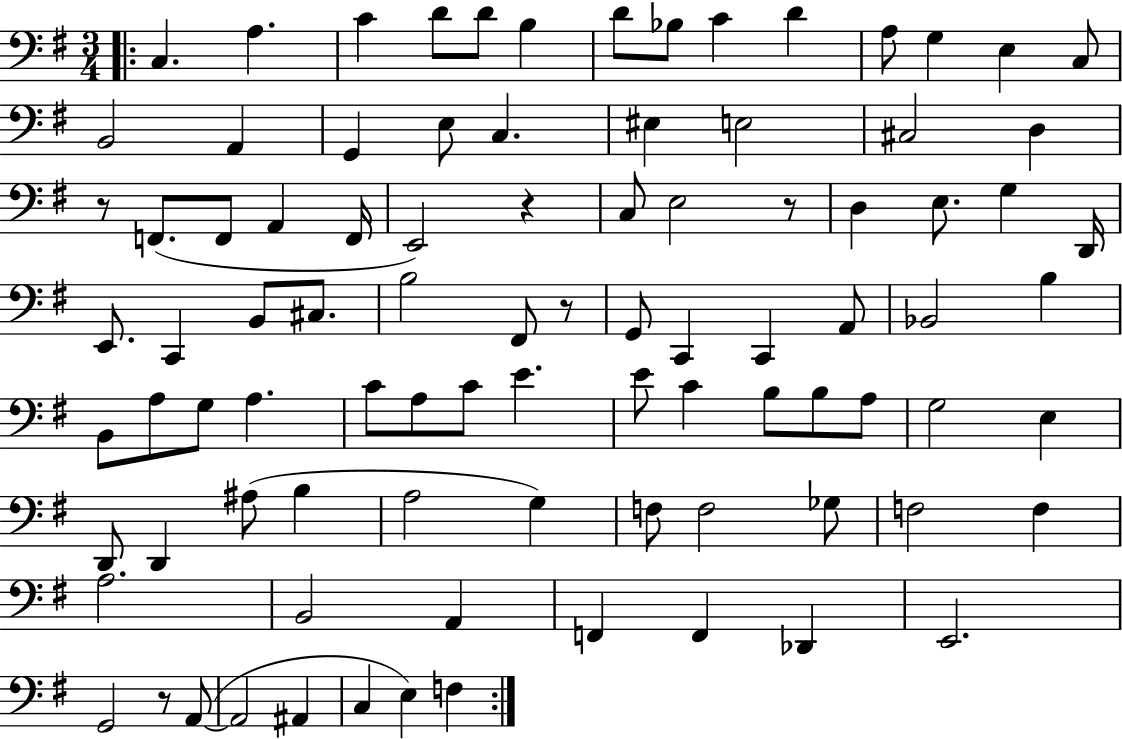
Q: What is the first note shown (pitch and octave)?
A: C3